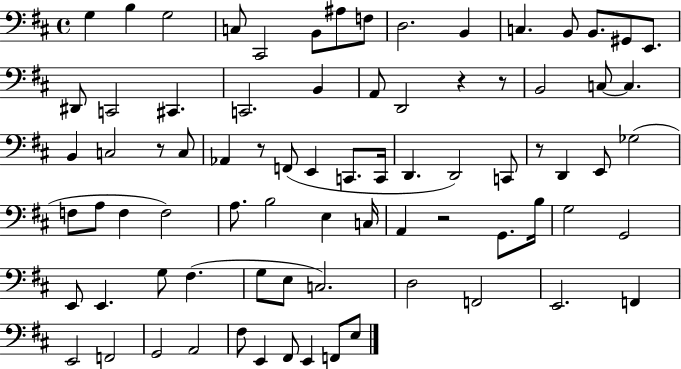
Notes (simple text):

G3/q B3/q G3/h C3/e C#2/h B2/e A#3/e F3/e D3/h. B2/q C3/q. B2/e B2/e. G#2/e E2/e. D#2/e C2/h C#2/q. C2/h. B2/q A2/e D2/h R/q R/e B2/h C3/e C3/q. B2/q C3/h R/e C3/e Ab2/q R/e F2/e E2/q C2/e. C2/s D2/q. D2/h C2/e R/e D2/q E2/e Gb3/h F3/e A3/e F3/q F3/h A3/e. B3/h E3/q C3/s A2/q R/h G2/e. B3/s G3/h G2/h E2/e E2/q. G3/e F#3/q. G3/e E3/e C3/h. D3/h F2/h E2/h. F2/q E2/h F2/h G2/h A2/h F#3/e E2/q F#2/e E2/q F2/e E3/e